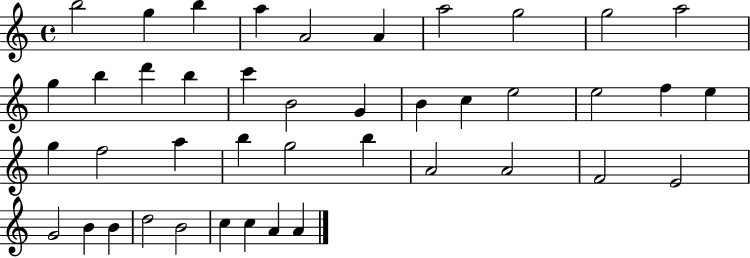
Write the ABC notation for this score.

X:1
T:
M:C
L:1/8
K:C
b4 g2 b2 | a2 A4 A2 | a4 g4 | g4 a4 |
g2 b2 d'2 b2 | c'2 B4 G2 | B2 c2 e4 | e4 f2 e2 |
g2 f4 a2 | b2 g4 b2 | A4 A4 | F4 E4 |
G4 B2 B2 | d4 B4 | c2 c2 A2 A2 |]